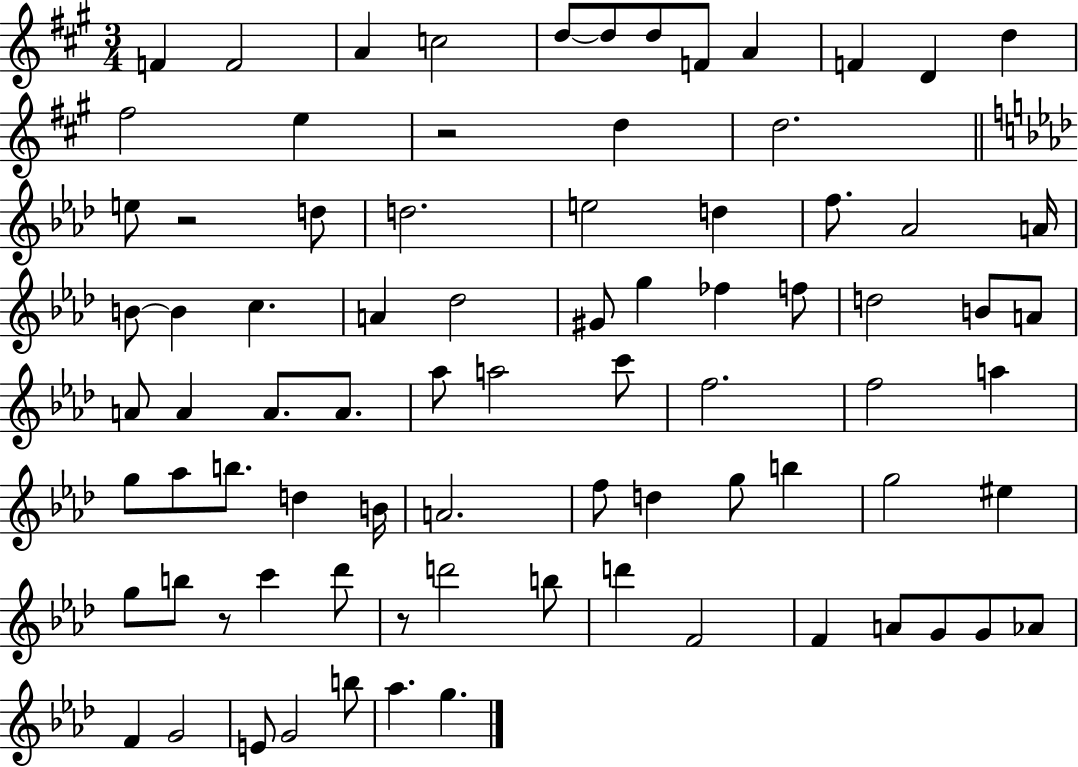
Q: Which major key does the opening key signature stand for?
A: A major